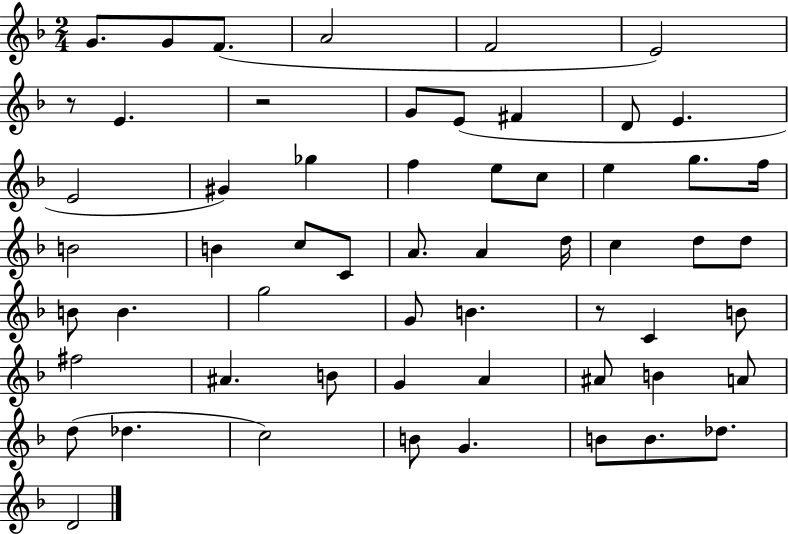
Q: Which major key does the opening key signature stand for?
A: F major